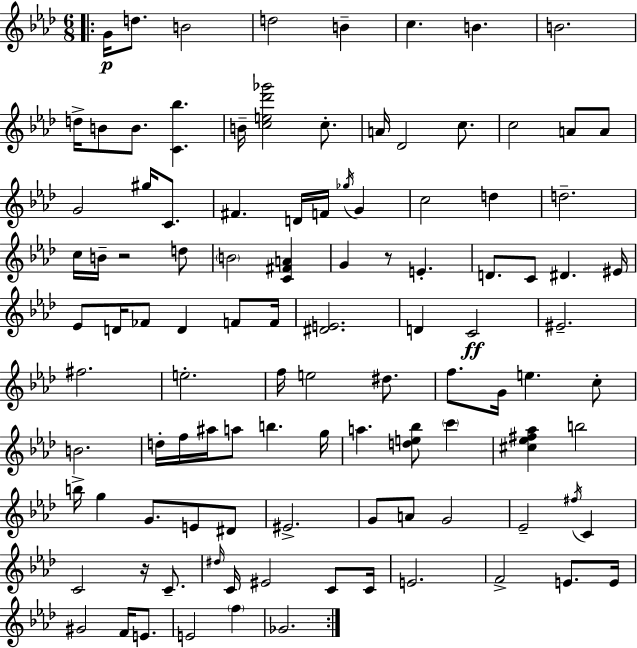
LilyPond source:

{
  \clef treble
  \numericTimeSignature
  \time 6/8
  \key f \minor
  \repeat volta 2 { \bar ".|:" g'16\p d''8. b'2 | d''2 b'4-- | c''4. b'4. | b'2. | \break d''16-> b'8 b'8. <c' bes''>4. | b'16-- <c'' e'' des''' ges'''>2 c''8.-. | a'16 des'2 c''8. | c''2 a'8 a'8 | \break g'2 gis''16 c'8. | fis'4. d'16 f'16 \acciaccatura { ges''16 } g'4 | c''2 d''4 | d''2.-- | \break c''16 b'16-- r2 d''8 | \parenthesize b'2 <c' fis' a'>4 | g'4 r8 e'4.-. | d'8. c'8 dis'4. eis'16 | \break ees'8 d'16 fes'8 d'4 f'8 f'16 | <dis' e'>2. | d'4 c'2\ff | eis'2.-- | \break fis''2. | e''2.-. | f''16 e''2 dis''8. | f''8. g'16 e''4. c''8-. | \break b'2. | d''16-. f''16 ais''16 a''8 b''4. g''16 | a''4. <d'' e'' bes''>8 \parenthesize c'''4 | <cis'' ees'' fis'' aes''>4 b''2 | \break b''16-> g''4 g'8. e'8 dis'8 | eis'2.-> | g'8 a'8 g'2 | ees'2-- \acciaccatura { fis''16 } c'4 | \break c'2 r16 c'8.-- | \grace { dis''16 } c'16 eis'2 c'8 c'16 | e'2. | f'2-> e'8. e'16 | \break gis'2 f'16 e'8. | e'2 \parenthesize f''4 | ges'2. | }
}